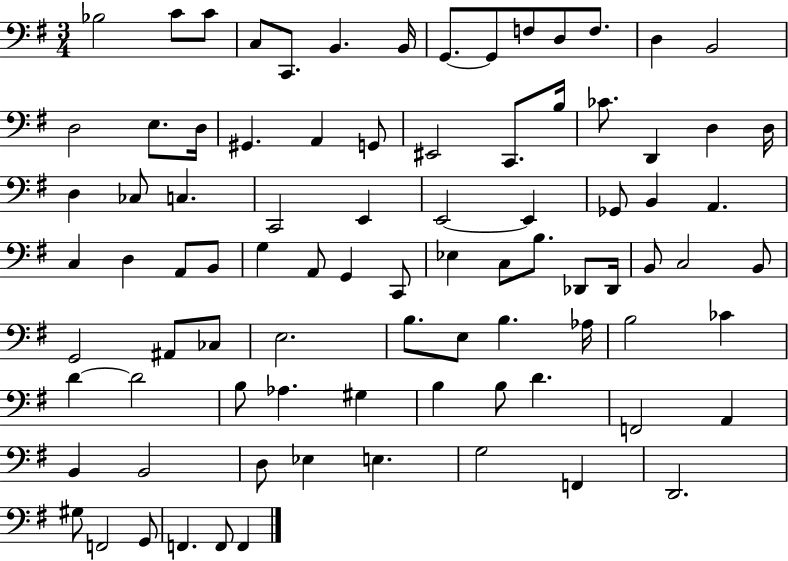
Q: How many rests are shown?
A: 0